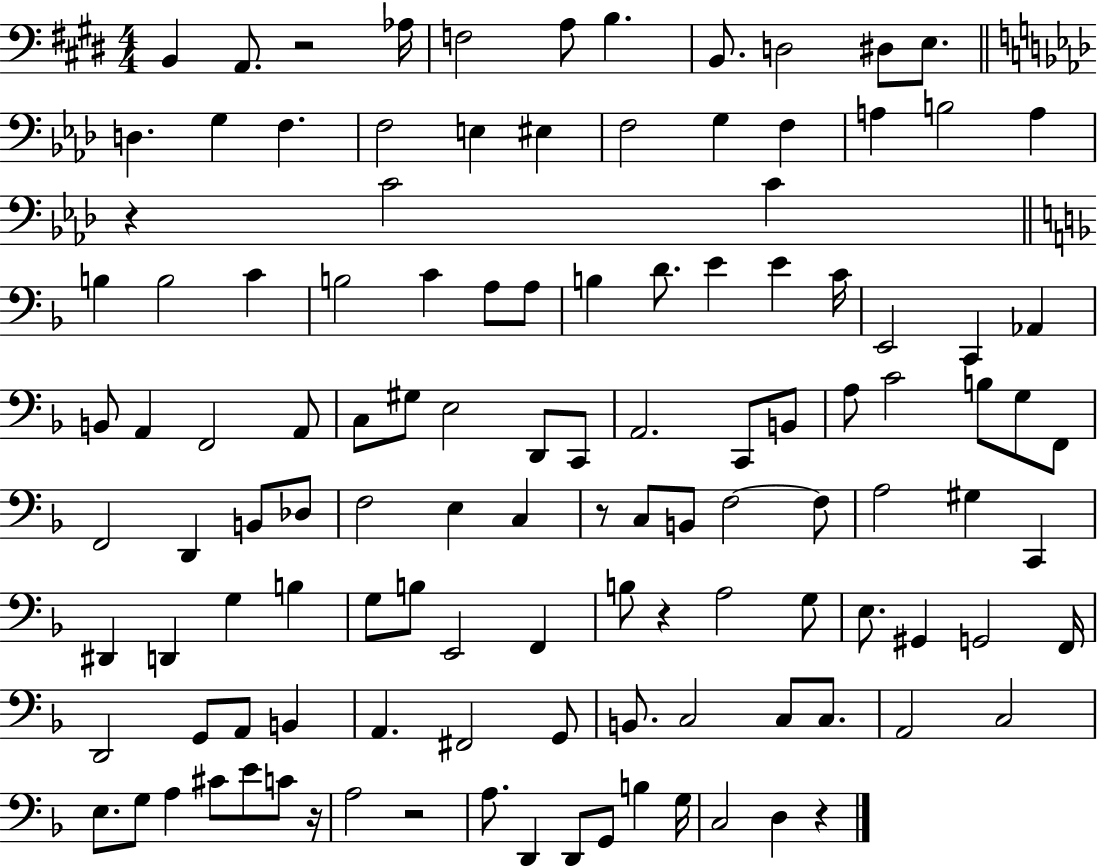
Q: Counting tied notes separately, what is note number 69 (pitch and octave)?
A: G#3